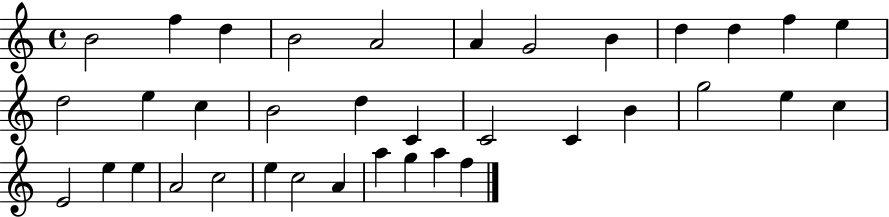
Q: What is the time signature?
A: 4/4